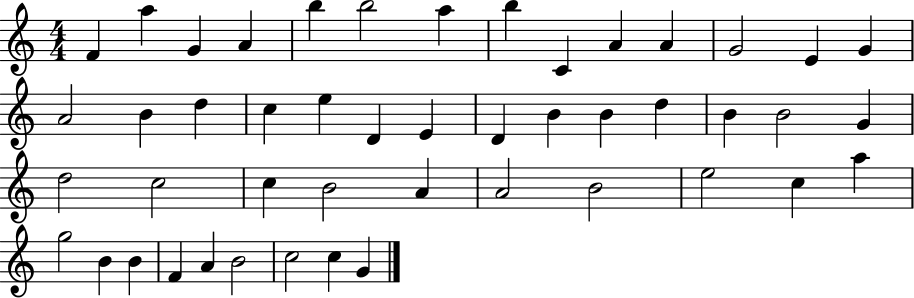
{
  \clef treble
  \numericTimeSignature
  \time 4/4
  \key c \major
  f'4 a''4 g'4 a'4 | b''4 b''2 a''4 | b''4 c'4 a'4 a'4 | g'2 e'4 g'4 | \break a'2 b'4 d''4 | c''4 e''4 d'4 e'4 | d'4 b'4 b'4 d''4 | b'4 b'2 g'4 | \break d''2 c''2 | c''4 b'2 a'4 | a'2 b'2 | e''2 c''4 a''4 | \break g''2 b'4 b'4 | f'4 a'4 b'2 | c''2 c''4 g'4 | \bar "|."
}